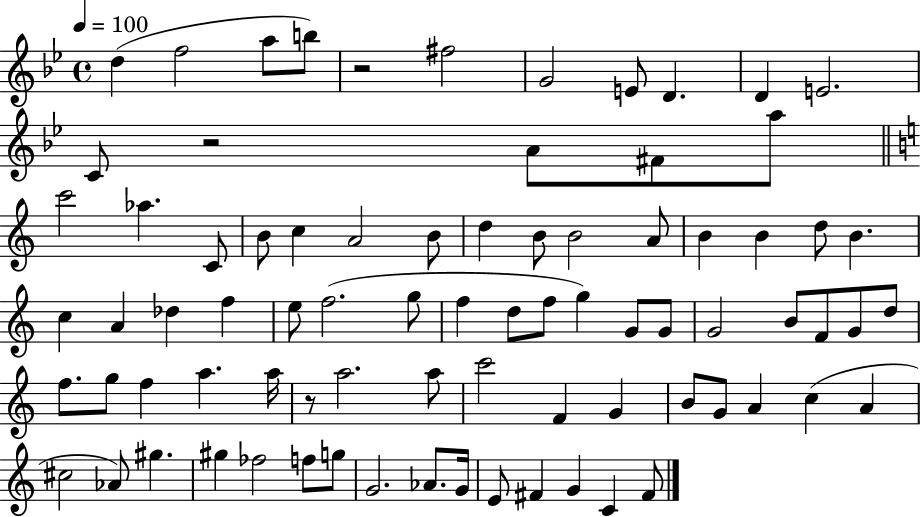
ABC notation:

X:1
T:
M:C
L:1/8
Q:1/4=100
K:Bb
(d2 f4 a =b) | z4 ^f4 | G4 =E D3 | D2 =E6 |
C z4 A ^F a ||
K:C
c'4 _a3 C | B c2 A4 B | d2 B B4 A | B2 B2 d B3 |
c2 A2 _d2 f2 | e (f6 g | f2 d f g2) G G | G4 B F G d |
f3/2 g f2 a3 a/2 | z a6 a | c'4 F2 G2 | B G A2 (c2 A2 |
^c4 _A) ^g3 | ^g2 _f4 =f =g | G6 _A3/2 G/2 | E ^F2 G2 C2 ^F |]